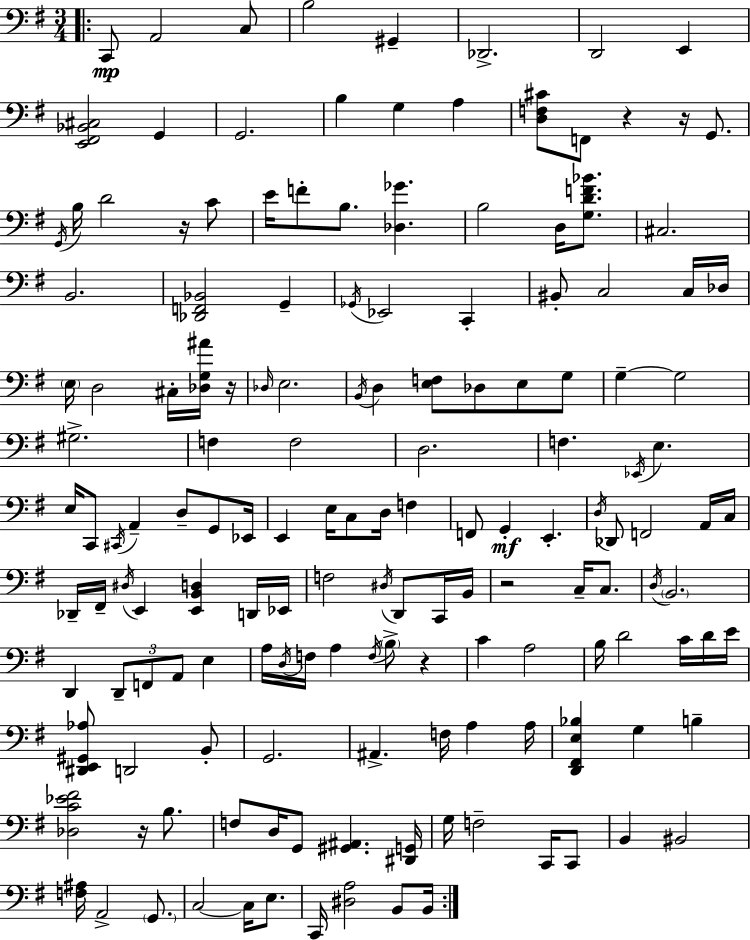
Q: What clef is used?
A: bass